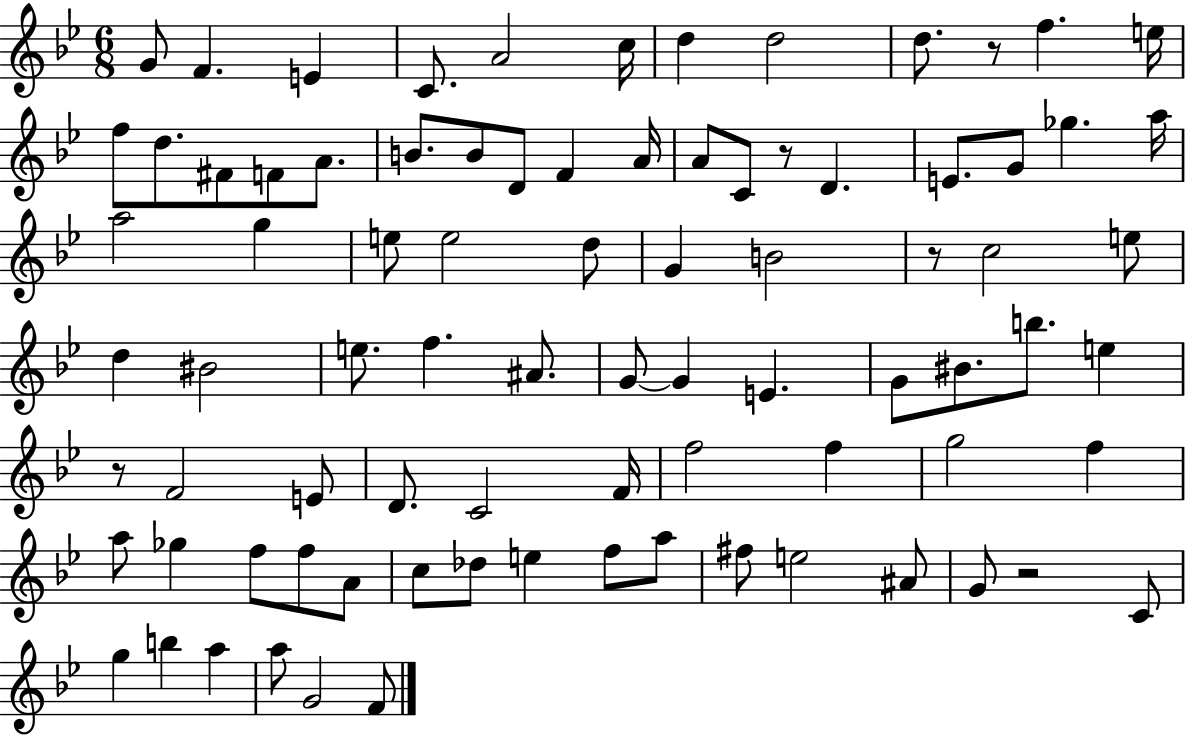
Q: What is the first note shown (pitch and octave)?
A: G4